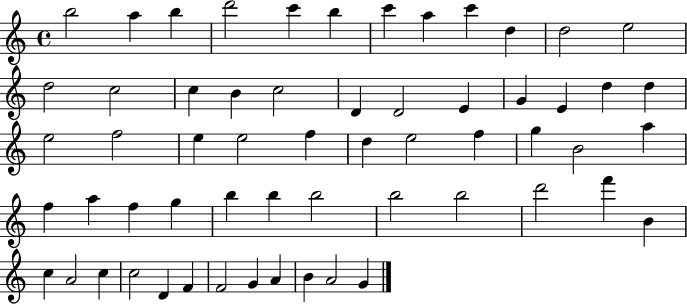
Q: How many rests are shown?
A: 0